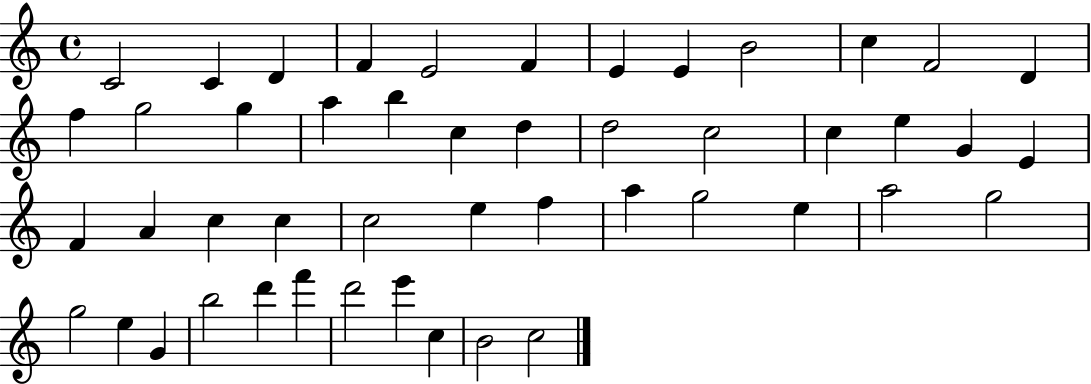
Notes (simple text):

C4/h C4/q D4/q F4/q E4/h F4/q E4/q E4/q B4/h C5/q F4/h D4/q F5/q G5/h G5/q A5/q B5/q C5/q D5/q D5/h C5/h C5/q E5/q G4/q E4/q F4/q A4/q C5/q C5/q C5/h E5/q F5/q A5/q G5/h E5/q A5/h G5/h G5/h E5/q G4/q B5/h D6/q F6/q D6/h E6/q C5/q B4/h C5/h